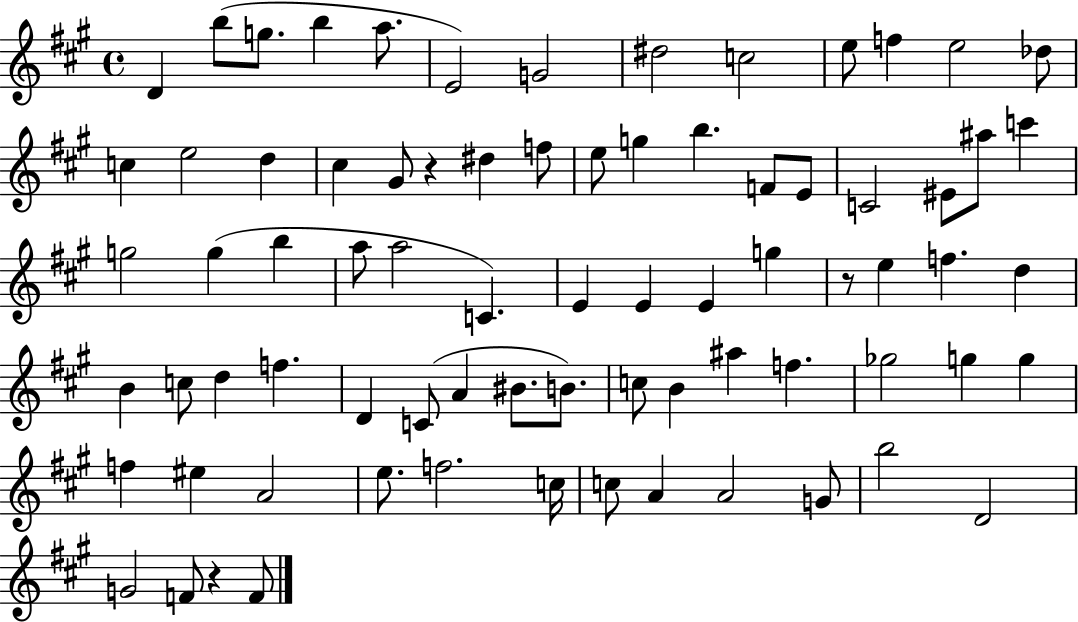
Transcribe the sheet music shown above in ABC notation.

X:1
T:
M:C
L:1/8
K:A
D2 (b =g3/2 b2 a3/2 | E4) =G4 | ^d4 =c4 | e =f2 e4 _d |
=c2 e4 d2 | c2 G z2 ^d2 =f | e =g2 b3 =F E | =C4 ^E ^a =c'2 |
=g4 (=g2 b2 | a a4 =C3) | E2 E2 E2 =g2 | z e2 =f3 d2 |
B2 =c d2 =f3 | D2 (=C A2 ^B3/2 =B3/2) | =c B2 ^a2 =f3 | _g4 =g2 =g2 |
=f2 ^e2 A4 | e3/2 =f6 =c/2 | =c A2 A4 =G | b4 D4 |
=G4 =F z2 =F |]